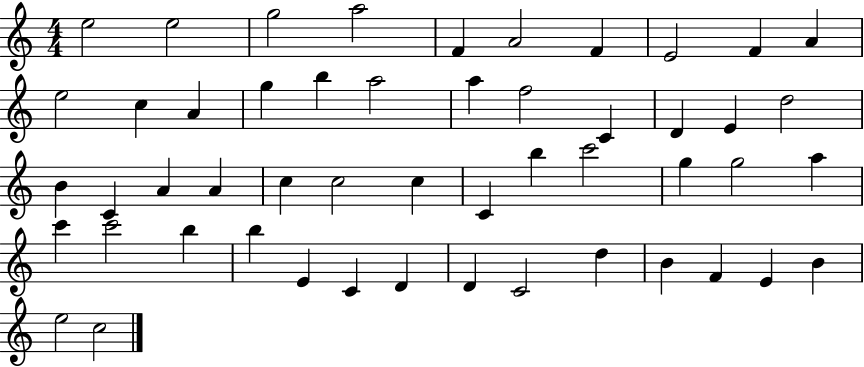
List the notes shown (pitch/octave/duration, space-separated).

E5/h E5/h G5/h A5/h F4/q A4/h F4/q E4/h F4/q A4/q E5/h C5/q A4/q G5/q B5/q A5/h A5/q F5/h C4/q D4/q E4/q D5/h B4/q C4/q A4/q A4/q C5/q C5/h C5/q C4/q B5/q C6/h G5/q G5/h A5/q C6/q C6/h B5/q B5/q E4/q C4/q D4/q D4/q C4/h D5/q B4/q F4/q E4/q B4/q E5/h C5/h